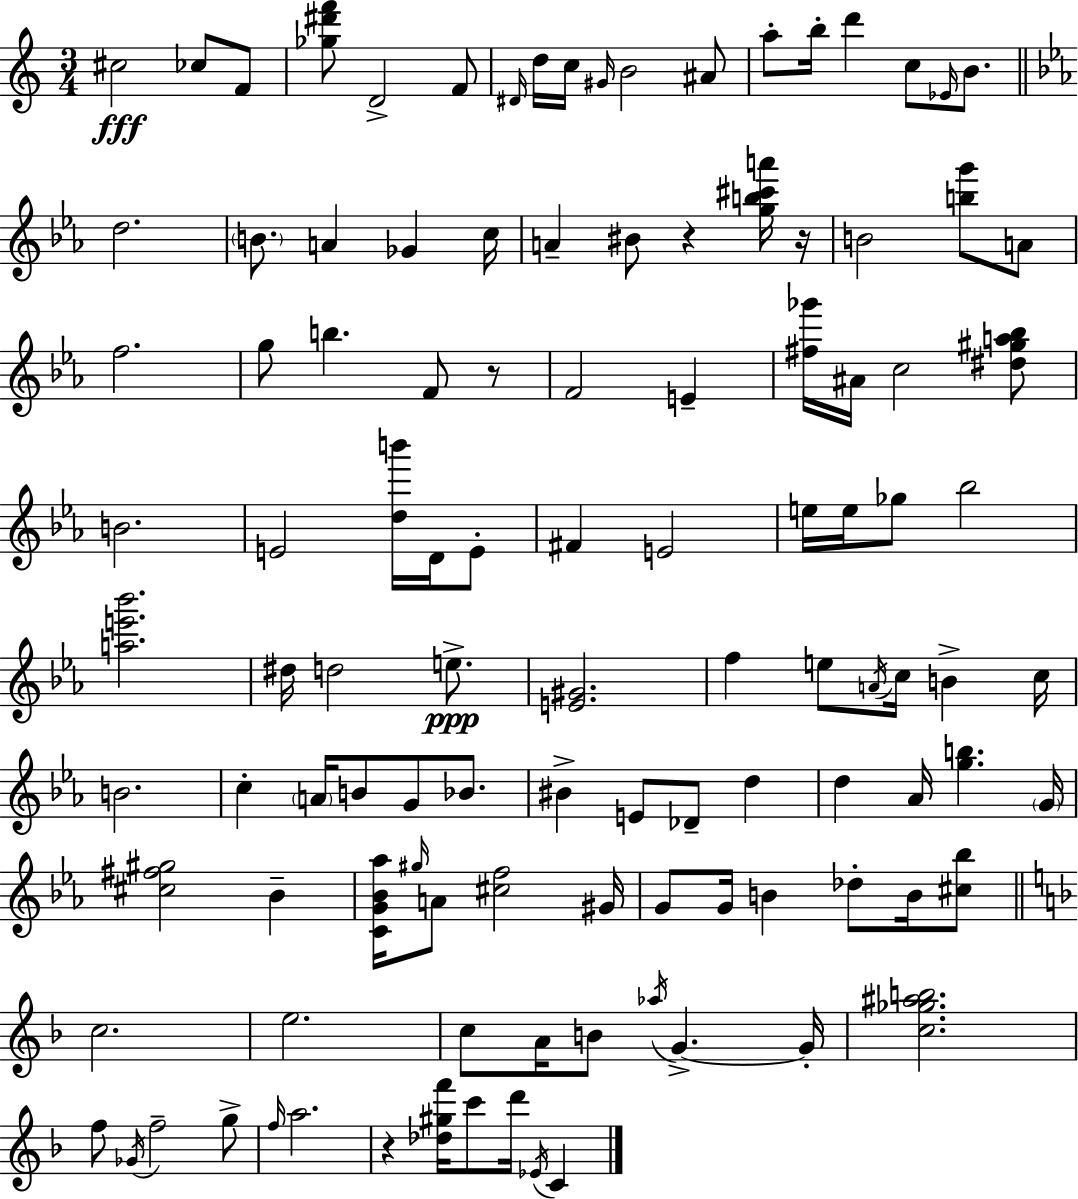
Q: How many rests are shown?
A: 4